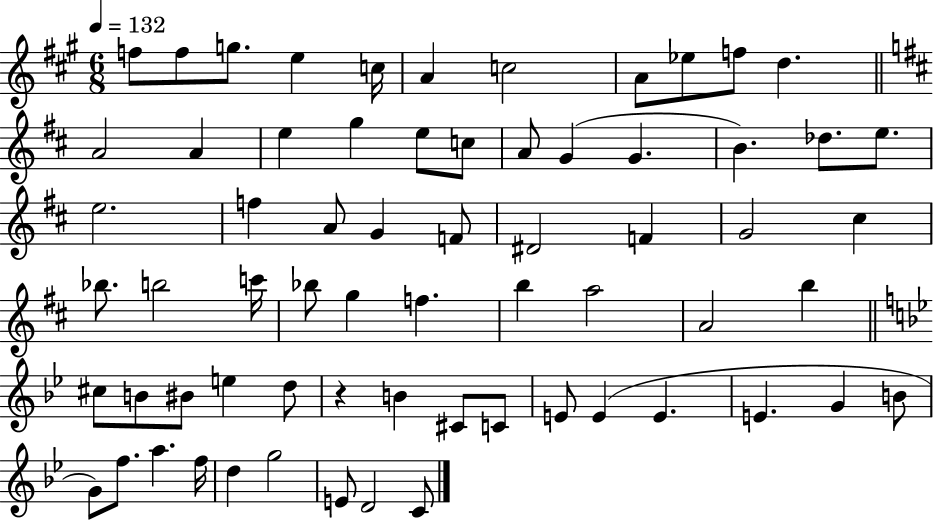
X:1
T:
M:6/8
L:1/8
Q:1/4=132
K:A
=f =f =g3/2 e2 =c/2 | A2 =c4 | A _e =f d3 ||
K:D
A4 A2 | e2 g2 e =c | A (G2 G3 | B3) _d3/2 e3/2 |
e6 | =f2 A G2 =F | ^D4 =F2 | G4 c2 |
_b3/2 =b4 =c'/2 | _b g2 =f3 | b2 a4 | A4 b2 ||
K:Gm
^c =B ^B =e2 d | z2 =B2 ^C =C | =E (=E2 =E3 | =E3 G2 =B |
G) f3/2 a3 f/2 | d2 g4 | =E D4 C |]